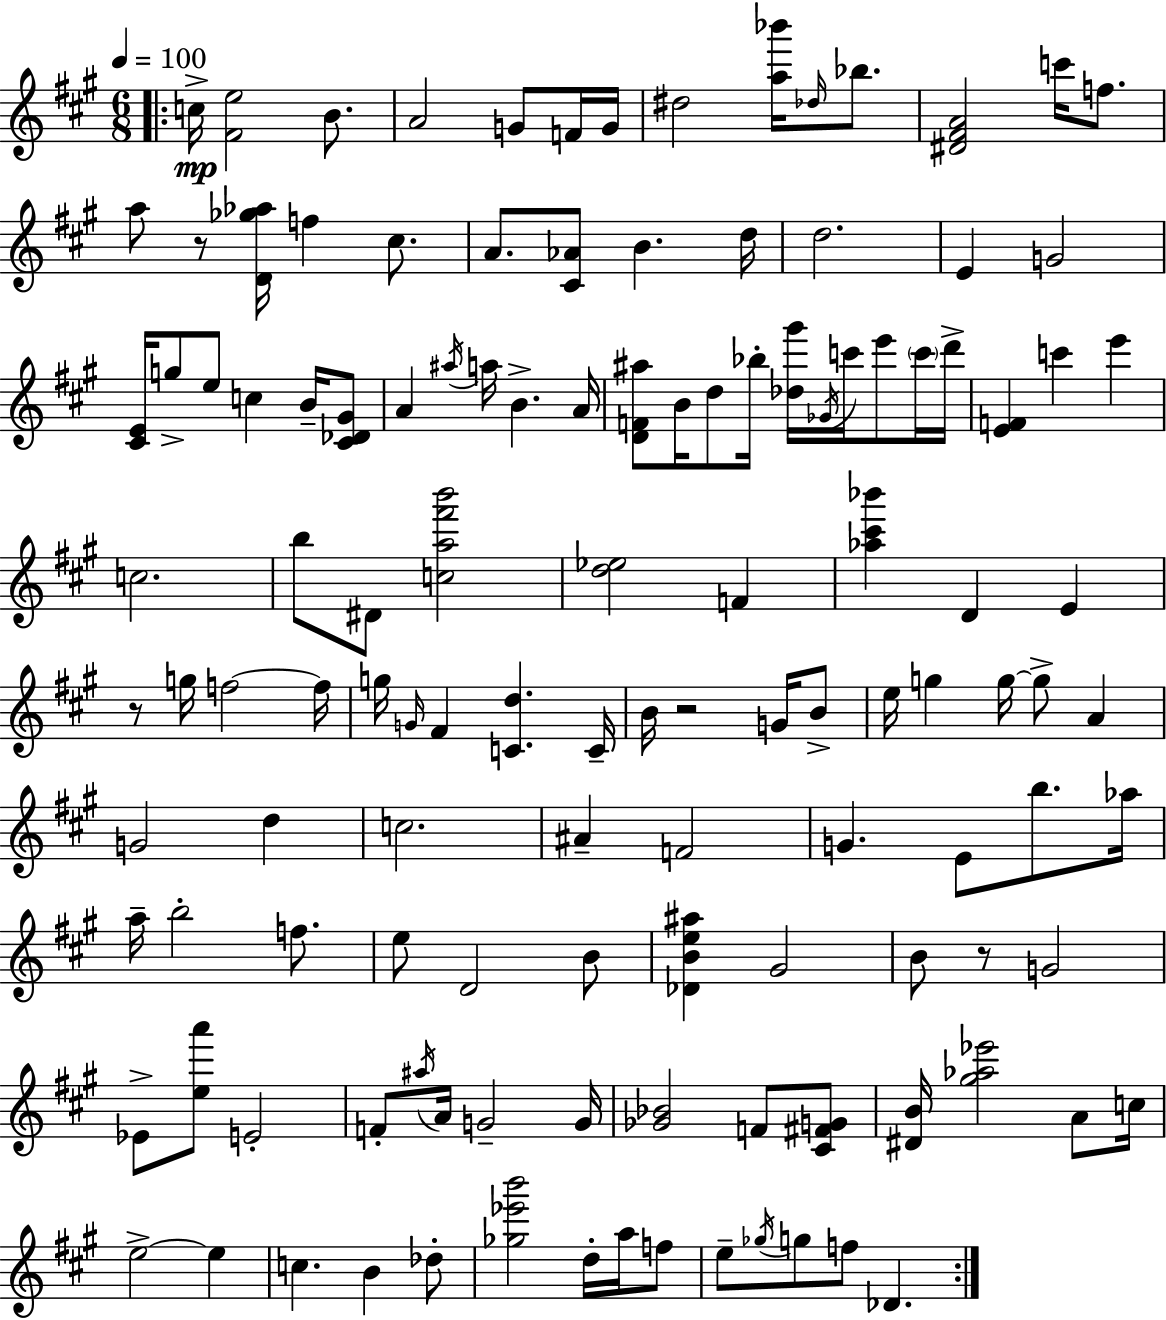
{
  \clef treble
  \numericTimeSignature
  \time 6/8
  \key a \major
  \tempo 4 = 100
  \repeat volta 2 { \bar ".|:" c''16->\mp <fis' e''>2 b'8. | a'2 g'8 f'16 g'16 | dis''2 <a'' bes'''>16 \grace { des''16 } bes''8. | <dis' fis' a'>2 c'''16 f''8. | \break a''8 r8 <d' ges'' aes''>16 f''4 cis''8. | a'8. <cis' aes'>8 b'4. d''16 | d''2. | e'4 g'2 | \break <cis' e'>16 g''8-> e''8 c''4 b'16-- <cis' des' gis'>8 | a'4 \acciaccatura { ais''16 } a''16 b'4.-> a'16 | <d' f' ais''>8 b'16 d''8 bes''16-. <des'' gis'''>16 \acciaccatura { ges'16 } c'''16 e'''8 \parenthesize c'''16 d'''16-> | <e' f'>4 c'''4 e'''4 | \break c''2. | b''8 dis'8 <c'' a'' fis''' b'''>2 | <d'' ees''>2 f'4 | <aes'' cis''' bes'''>4 d'4 e'4 | \break r8 g''16 f''2~ f''16 | g''16 \grace { g'16 } fis'4 <c' d''>4. c'16-- | b'16 r2 g'16 b'8-> | e''16 g''4 g''16~ g''8-> a'4 | \break g'2 d''4 | c''2. | ais'4-- f'2 | g'4. e'8 b''8. aes''16 | \break a''16-- b''2-. f''8. | e''8 d'2 b'8 | <des' b' e'' ais''>4 gis'2 | b'8 r8 g'2 | \break ees'8-> <e'' a'''>8 e'2-. | f'8-. \acciaccatura { ais''16 } a'16 g'2-- g'16 | <ges' bes'>2 f'8 <cis' fis' g'>8 | <dis' b'>16 <gis'' aes'' ees'''>2 a'8 c''16 | \break e''2->~ e''4 | c''4. b'4 des''8-. | <ges'' ees''' b'''>2 d''16-. a''16 f''8 | e''8-- \acciaccatura { ges''16 } g''8 f''8 des'4. | \break }
}